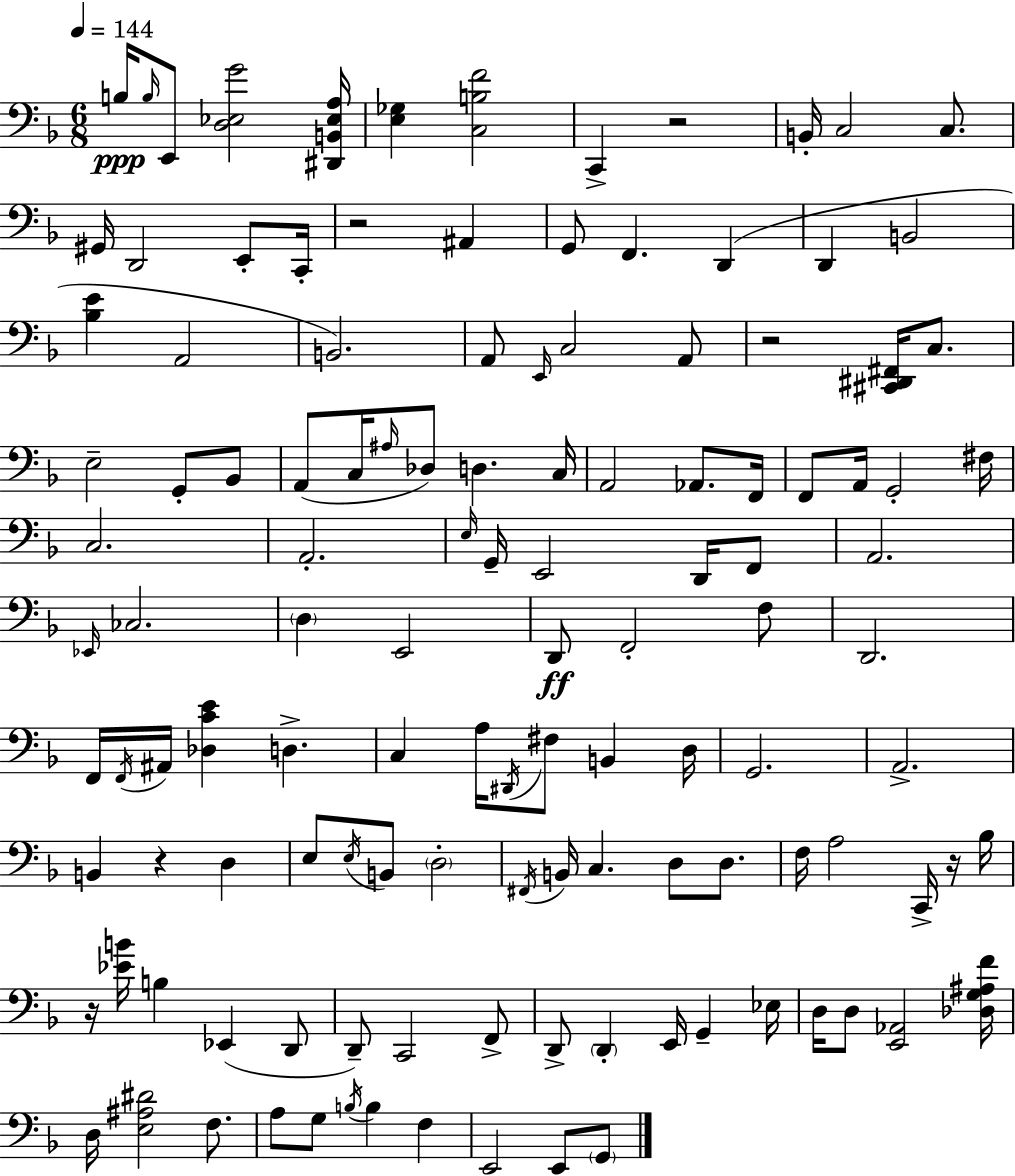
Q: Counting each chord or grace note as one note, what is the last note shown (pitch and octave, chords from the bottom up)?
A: G2